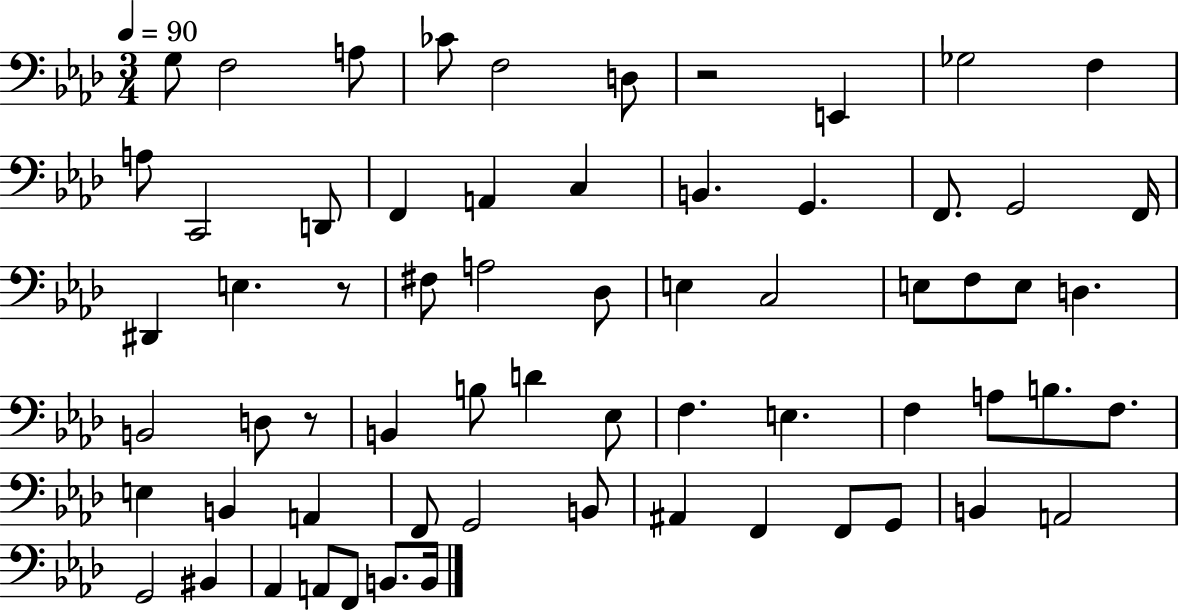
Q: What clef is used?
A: bass